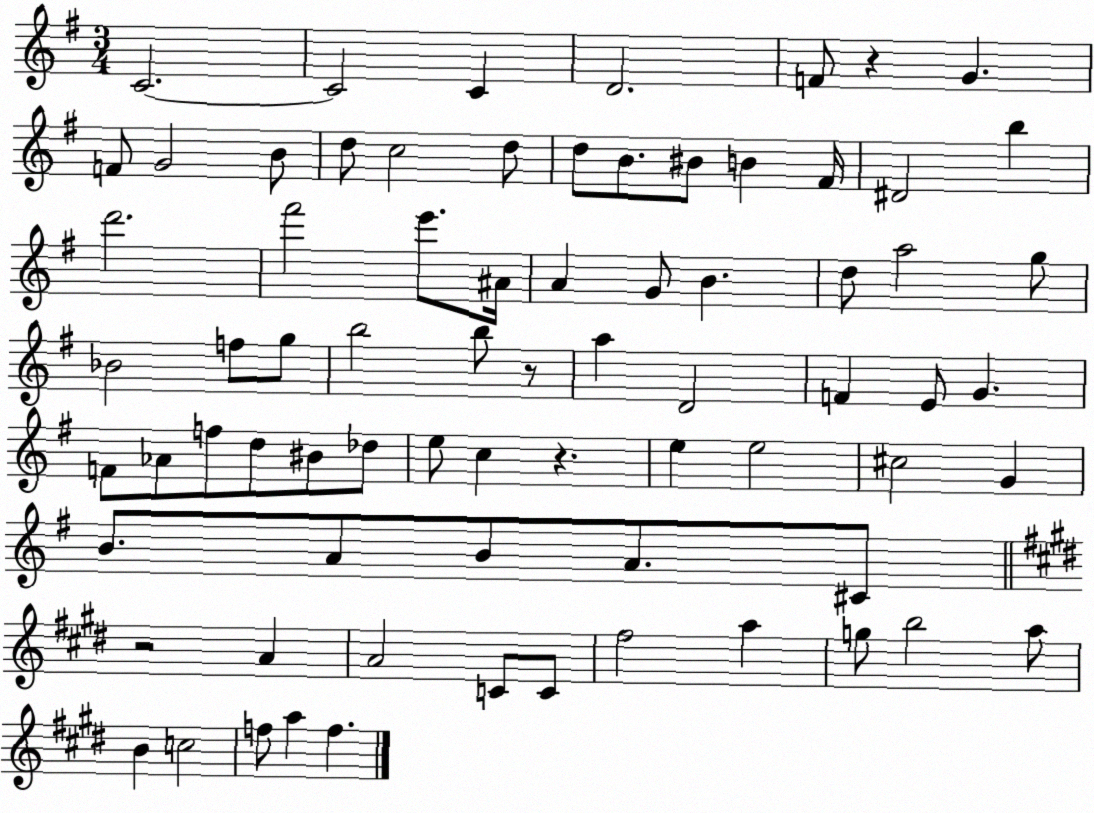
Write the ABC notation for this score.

X:1
T:
M:3/4
L:1/8
K:G
C6- | C4 C2 | D6 | =F z2 G3 |
=F G4 B | d c4 d | d B3/2 ^B =B2 F/2 | ^D4 b2 |
d'6 | f'4 e'3/2 ^A/2 | A2 G B3 | d a4 g |
_B4 =f g | b4 b z | a2 D4 | =F2 E G3 |
=F _A =f d ^B _d | e c2 z3 | e2 e4 | ^c4 G2 |
B3/2 A B A3/2 ^C ||
K:E
z4 A2 | A4 =C =C | f4 a2 | =g b4 a |
B2 =c4 | =f a2 =f3 |]